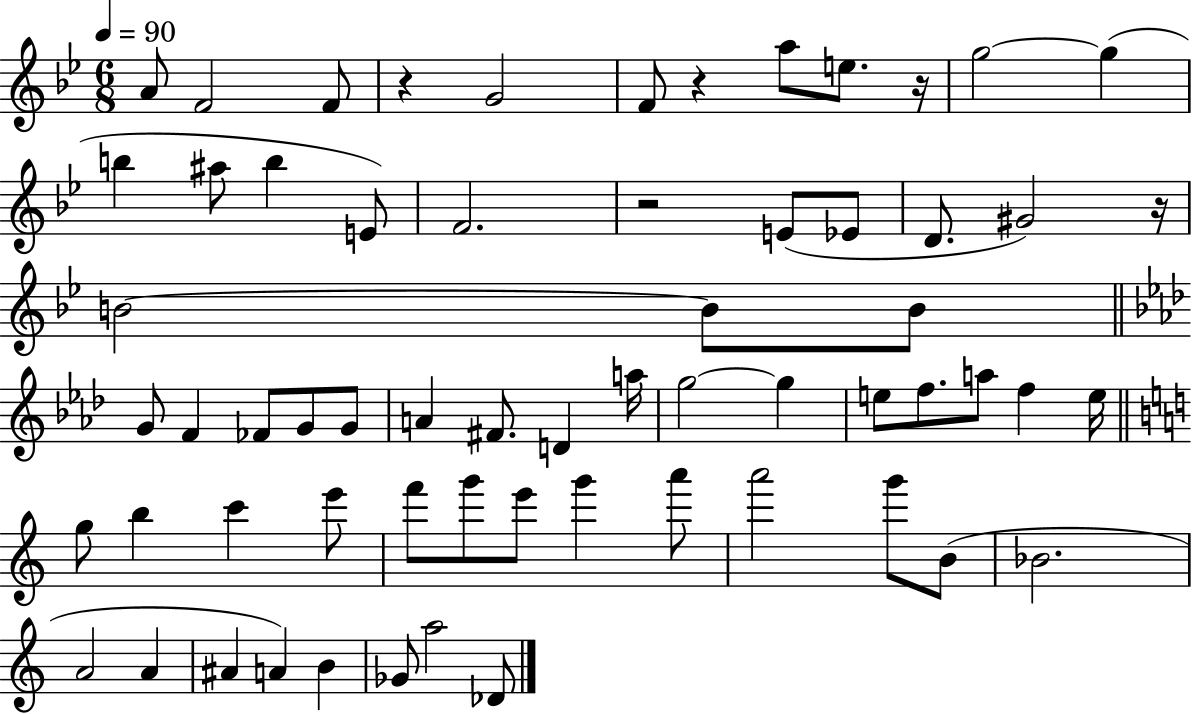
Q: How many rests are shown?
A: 5